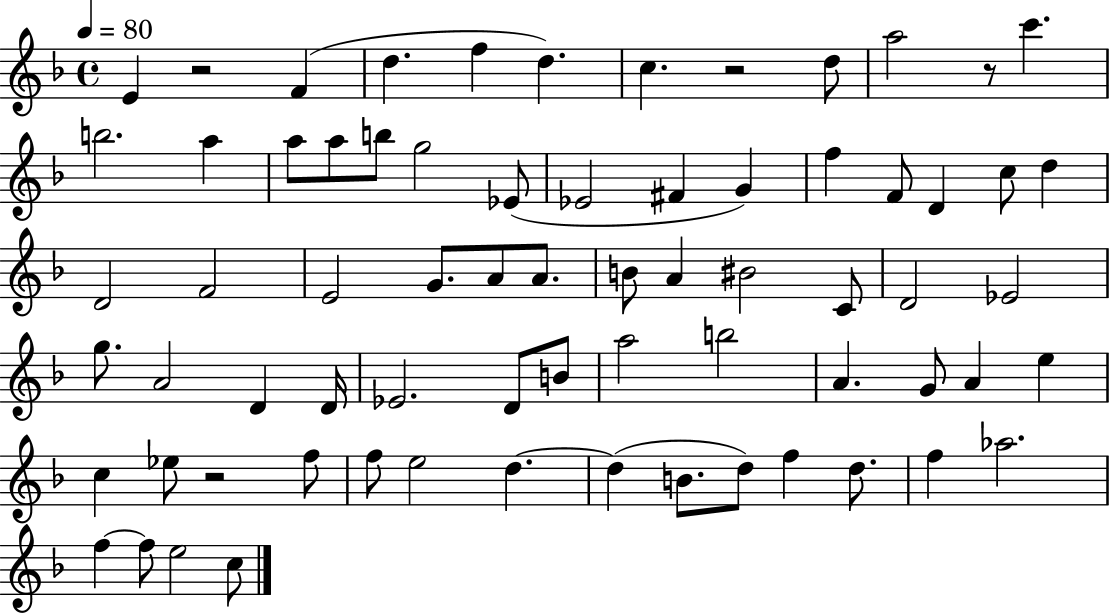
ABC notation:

X:1
T:
M:C
L:1/8
Q:1/4=80
K:F
E2 z4 (F2 | d3 f2 d3) | c3 z4 d | a4 z c'3 |
=b6 a2 | a a =b g4 (_E | _E4 ^F2 G2) | f2 F D2 c d2 |
D4 F4 | E4 G3/2 A A3/2 | =B A2 ^B4 C | D4 _E4 |
g3/2 A4 D2 D/2 | _E6 D =B | a4 =b4 | A3 G A2 e2 |
c2 _e z4 f | f e4 d3- | (d2 =B3/2 d) f2 d3/2 | f2 _a6 |
f2- f e4 c |]